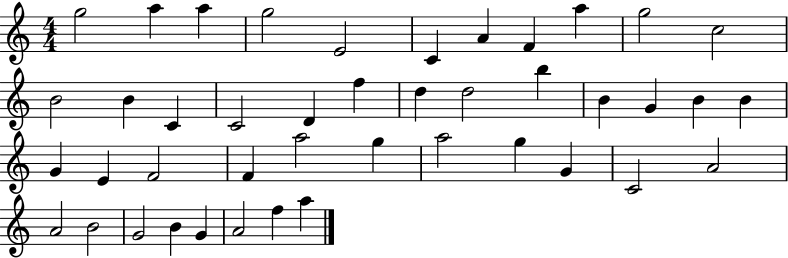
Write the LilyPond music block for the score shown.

{
  \clef treble
  \numericTimeSignature
  \time 4/4
  \key c \major
  g''2 a''4 a''4 | g''2 e'2 | c'4 a'4 f'4 a''4 | g''2 c''2 | \break b'2 b'4 c'4 | c'2 d'4 f''4 | d''4 d''2 b''4 | b'4 g'4 b'4 b'4 | \break g'4 e'4 f'2 | f'4 a''2 g''4 | a''2 g''4 g'4 | c'2 a'2 | \break a'2 b'2 | g'2 b'4 g'4 | a'2 f''4 a''4 | \bar "|."
}